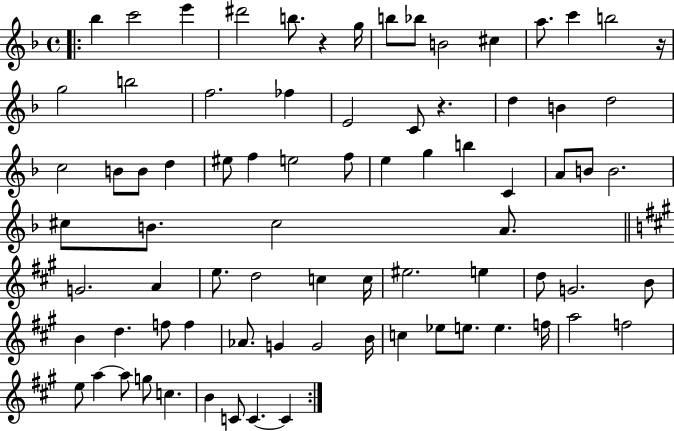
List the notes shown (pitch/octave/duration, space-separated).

Bb5/q C6/h E6/q D#6/h B5/e. R/q G5/s B5/e Bb5/e B4/h C#5/q A5/e. C6/q B5/h R/s G5/h B5/h F5/h. Fb5/q E4/h C4/e R/q. D5/q B4/q D5/h C5/h B4/e B4/e D5/q E#5/e F5/q E5/h F5/e E5/q G5/q B5/q C4/q A4/e B4/e B4/h. C#5/e B4/e. C#5/h A4/e. G4/h. A4/q E5/e. D5/h C5/q C5/s E#5/h. E5/q D5/e G4/h. B4/e B4/q D5/q. F5/e F5/q Ab4/e. G4/q G4/h B4/s C5/q Eb5/e E5/e. E5/q. F5/s A5/h F5/h E5/e A5/q A5/e G5/e C5/q. B4/q C4/e C4/q. C4/q